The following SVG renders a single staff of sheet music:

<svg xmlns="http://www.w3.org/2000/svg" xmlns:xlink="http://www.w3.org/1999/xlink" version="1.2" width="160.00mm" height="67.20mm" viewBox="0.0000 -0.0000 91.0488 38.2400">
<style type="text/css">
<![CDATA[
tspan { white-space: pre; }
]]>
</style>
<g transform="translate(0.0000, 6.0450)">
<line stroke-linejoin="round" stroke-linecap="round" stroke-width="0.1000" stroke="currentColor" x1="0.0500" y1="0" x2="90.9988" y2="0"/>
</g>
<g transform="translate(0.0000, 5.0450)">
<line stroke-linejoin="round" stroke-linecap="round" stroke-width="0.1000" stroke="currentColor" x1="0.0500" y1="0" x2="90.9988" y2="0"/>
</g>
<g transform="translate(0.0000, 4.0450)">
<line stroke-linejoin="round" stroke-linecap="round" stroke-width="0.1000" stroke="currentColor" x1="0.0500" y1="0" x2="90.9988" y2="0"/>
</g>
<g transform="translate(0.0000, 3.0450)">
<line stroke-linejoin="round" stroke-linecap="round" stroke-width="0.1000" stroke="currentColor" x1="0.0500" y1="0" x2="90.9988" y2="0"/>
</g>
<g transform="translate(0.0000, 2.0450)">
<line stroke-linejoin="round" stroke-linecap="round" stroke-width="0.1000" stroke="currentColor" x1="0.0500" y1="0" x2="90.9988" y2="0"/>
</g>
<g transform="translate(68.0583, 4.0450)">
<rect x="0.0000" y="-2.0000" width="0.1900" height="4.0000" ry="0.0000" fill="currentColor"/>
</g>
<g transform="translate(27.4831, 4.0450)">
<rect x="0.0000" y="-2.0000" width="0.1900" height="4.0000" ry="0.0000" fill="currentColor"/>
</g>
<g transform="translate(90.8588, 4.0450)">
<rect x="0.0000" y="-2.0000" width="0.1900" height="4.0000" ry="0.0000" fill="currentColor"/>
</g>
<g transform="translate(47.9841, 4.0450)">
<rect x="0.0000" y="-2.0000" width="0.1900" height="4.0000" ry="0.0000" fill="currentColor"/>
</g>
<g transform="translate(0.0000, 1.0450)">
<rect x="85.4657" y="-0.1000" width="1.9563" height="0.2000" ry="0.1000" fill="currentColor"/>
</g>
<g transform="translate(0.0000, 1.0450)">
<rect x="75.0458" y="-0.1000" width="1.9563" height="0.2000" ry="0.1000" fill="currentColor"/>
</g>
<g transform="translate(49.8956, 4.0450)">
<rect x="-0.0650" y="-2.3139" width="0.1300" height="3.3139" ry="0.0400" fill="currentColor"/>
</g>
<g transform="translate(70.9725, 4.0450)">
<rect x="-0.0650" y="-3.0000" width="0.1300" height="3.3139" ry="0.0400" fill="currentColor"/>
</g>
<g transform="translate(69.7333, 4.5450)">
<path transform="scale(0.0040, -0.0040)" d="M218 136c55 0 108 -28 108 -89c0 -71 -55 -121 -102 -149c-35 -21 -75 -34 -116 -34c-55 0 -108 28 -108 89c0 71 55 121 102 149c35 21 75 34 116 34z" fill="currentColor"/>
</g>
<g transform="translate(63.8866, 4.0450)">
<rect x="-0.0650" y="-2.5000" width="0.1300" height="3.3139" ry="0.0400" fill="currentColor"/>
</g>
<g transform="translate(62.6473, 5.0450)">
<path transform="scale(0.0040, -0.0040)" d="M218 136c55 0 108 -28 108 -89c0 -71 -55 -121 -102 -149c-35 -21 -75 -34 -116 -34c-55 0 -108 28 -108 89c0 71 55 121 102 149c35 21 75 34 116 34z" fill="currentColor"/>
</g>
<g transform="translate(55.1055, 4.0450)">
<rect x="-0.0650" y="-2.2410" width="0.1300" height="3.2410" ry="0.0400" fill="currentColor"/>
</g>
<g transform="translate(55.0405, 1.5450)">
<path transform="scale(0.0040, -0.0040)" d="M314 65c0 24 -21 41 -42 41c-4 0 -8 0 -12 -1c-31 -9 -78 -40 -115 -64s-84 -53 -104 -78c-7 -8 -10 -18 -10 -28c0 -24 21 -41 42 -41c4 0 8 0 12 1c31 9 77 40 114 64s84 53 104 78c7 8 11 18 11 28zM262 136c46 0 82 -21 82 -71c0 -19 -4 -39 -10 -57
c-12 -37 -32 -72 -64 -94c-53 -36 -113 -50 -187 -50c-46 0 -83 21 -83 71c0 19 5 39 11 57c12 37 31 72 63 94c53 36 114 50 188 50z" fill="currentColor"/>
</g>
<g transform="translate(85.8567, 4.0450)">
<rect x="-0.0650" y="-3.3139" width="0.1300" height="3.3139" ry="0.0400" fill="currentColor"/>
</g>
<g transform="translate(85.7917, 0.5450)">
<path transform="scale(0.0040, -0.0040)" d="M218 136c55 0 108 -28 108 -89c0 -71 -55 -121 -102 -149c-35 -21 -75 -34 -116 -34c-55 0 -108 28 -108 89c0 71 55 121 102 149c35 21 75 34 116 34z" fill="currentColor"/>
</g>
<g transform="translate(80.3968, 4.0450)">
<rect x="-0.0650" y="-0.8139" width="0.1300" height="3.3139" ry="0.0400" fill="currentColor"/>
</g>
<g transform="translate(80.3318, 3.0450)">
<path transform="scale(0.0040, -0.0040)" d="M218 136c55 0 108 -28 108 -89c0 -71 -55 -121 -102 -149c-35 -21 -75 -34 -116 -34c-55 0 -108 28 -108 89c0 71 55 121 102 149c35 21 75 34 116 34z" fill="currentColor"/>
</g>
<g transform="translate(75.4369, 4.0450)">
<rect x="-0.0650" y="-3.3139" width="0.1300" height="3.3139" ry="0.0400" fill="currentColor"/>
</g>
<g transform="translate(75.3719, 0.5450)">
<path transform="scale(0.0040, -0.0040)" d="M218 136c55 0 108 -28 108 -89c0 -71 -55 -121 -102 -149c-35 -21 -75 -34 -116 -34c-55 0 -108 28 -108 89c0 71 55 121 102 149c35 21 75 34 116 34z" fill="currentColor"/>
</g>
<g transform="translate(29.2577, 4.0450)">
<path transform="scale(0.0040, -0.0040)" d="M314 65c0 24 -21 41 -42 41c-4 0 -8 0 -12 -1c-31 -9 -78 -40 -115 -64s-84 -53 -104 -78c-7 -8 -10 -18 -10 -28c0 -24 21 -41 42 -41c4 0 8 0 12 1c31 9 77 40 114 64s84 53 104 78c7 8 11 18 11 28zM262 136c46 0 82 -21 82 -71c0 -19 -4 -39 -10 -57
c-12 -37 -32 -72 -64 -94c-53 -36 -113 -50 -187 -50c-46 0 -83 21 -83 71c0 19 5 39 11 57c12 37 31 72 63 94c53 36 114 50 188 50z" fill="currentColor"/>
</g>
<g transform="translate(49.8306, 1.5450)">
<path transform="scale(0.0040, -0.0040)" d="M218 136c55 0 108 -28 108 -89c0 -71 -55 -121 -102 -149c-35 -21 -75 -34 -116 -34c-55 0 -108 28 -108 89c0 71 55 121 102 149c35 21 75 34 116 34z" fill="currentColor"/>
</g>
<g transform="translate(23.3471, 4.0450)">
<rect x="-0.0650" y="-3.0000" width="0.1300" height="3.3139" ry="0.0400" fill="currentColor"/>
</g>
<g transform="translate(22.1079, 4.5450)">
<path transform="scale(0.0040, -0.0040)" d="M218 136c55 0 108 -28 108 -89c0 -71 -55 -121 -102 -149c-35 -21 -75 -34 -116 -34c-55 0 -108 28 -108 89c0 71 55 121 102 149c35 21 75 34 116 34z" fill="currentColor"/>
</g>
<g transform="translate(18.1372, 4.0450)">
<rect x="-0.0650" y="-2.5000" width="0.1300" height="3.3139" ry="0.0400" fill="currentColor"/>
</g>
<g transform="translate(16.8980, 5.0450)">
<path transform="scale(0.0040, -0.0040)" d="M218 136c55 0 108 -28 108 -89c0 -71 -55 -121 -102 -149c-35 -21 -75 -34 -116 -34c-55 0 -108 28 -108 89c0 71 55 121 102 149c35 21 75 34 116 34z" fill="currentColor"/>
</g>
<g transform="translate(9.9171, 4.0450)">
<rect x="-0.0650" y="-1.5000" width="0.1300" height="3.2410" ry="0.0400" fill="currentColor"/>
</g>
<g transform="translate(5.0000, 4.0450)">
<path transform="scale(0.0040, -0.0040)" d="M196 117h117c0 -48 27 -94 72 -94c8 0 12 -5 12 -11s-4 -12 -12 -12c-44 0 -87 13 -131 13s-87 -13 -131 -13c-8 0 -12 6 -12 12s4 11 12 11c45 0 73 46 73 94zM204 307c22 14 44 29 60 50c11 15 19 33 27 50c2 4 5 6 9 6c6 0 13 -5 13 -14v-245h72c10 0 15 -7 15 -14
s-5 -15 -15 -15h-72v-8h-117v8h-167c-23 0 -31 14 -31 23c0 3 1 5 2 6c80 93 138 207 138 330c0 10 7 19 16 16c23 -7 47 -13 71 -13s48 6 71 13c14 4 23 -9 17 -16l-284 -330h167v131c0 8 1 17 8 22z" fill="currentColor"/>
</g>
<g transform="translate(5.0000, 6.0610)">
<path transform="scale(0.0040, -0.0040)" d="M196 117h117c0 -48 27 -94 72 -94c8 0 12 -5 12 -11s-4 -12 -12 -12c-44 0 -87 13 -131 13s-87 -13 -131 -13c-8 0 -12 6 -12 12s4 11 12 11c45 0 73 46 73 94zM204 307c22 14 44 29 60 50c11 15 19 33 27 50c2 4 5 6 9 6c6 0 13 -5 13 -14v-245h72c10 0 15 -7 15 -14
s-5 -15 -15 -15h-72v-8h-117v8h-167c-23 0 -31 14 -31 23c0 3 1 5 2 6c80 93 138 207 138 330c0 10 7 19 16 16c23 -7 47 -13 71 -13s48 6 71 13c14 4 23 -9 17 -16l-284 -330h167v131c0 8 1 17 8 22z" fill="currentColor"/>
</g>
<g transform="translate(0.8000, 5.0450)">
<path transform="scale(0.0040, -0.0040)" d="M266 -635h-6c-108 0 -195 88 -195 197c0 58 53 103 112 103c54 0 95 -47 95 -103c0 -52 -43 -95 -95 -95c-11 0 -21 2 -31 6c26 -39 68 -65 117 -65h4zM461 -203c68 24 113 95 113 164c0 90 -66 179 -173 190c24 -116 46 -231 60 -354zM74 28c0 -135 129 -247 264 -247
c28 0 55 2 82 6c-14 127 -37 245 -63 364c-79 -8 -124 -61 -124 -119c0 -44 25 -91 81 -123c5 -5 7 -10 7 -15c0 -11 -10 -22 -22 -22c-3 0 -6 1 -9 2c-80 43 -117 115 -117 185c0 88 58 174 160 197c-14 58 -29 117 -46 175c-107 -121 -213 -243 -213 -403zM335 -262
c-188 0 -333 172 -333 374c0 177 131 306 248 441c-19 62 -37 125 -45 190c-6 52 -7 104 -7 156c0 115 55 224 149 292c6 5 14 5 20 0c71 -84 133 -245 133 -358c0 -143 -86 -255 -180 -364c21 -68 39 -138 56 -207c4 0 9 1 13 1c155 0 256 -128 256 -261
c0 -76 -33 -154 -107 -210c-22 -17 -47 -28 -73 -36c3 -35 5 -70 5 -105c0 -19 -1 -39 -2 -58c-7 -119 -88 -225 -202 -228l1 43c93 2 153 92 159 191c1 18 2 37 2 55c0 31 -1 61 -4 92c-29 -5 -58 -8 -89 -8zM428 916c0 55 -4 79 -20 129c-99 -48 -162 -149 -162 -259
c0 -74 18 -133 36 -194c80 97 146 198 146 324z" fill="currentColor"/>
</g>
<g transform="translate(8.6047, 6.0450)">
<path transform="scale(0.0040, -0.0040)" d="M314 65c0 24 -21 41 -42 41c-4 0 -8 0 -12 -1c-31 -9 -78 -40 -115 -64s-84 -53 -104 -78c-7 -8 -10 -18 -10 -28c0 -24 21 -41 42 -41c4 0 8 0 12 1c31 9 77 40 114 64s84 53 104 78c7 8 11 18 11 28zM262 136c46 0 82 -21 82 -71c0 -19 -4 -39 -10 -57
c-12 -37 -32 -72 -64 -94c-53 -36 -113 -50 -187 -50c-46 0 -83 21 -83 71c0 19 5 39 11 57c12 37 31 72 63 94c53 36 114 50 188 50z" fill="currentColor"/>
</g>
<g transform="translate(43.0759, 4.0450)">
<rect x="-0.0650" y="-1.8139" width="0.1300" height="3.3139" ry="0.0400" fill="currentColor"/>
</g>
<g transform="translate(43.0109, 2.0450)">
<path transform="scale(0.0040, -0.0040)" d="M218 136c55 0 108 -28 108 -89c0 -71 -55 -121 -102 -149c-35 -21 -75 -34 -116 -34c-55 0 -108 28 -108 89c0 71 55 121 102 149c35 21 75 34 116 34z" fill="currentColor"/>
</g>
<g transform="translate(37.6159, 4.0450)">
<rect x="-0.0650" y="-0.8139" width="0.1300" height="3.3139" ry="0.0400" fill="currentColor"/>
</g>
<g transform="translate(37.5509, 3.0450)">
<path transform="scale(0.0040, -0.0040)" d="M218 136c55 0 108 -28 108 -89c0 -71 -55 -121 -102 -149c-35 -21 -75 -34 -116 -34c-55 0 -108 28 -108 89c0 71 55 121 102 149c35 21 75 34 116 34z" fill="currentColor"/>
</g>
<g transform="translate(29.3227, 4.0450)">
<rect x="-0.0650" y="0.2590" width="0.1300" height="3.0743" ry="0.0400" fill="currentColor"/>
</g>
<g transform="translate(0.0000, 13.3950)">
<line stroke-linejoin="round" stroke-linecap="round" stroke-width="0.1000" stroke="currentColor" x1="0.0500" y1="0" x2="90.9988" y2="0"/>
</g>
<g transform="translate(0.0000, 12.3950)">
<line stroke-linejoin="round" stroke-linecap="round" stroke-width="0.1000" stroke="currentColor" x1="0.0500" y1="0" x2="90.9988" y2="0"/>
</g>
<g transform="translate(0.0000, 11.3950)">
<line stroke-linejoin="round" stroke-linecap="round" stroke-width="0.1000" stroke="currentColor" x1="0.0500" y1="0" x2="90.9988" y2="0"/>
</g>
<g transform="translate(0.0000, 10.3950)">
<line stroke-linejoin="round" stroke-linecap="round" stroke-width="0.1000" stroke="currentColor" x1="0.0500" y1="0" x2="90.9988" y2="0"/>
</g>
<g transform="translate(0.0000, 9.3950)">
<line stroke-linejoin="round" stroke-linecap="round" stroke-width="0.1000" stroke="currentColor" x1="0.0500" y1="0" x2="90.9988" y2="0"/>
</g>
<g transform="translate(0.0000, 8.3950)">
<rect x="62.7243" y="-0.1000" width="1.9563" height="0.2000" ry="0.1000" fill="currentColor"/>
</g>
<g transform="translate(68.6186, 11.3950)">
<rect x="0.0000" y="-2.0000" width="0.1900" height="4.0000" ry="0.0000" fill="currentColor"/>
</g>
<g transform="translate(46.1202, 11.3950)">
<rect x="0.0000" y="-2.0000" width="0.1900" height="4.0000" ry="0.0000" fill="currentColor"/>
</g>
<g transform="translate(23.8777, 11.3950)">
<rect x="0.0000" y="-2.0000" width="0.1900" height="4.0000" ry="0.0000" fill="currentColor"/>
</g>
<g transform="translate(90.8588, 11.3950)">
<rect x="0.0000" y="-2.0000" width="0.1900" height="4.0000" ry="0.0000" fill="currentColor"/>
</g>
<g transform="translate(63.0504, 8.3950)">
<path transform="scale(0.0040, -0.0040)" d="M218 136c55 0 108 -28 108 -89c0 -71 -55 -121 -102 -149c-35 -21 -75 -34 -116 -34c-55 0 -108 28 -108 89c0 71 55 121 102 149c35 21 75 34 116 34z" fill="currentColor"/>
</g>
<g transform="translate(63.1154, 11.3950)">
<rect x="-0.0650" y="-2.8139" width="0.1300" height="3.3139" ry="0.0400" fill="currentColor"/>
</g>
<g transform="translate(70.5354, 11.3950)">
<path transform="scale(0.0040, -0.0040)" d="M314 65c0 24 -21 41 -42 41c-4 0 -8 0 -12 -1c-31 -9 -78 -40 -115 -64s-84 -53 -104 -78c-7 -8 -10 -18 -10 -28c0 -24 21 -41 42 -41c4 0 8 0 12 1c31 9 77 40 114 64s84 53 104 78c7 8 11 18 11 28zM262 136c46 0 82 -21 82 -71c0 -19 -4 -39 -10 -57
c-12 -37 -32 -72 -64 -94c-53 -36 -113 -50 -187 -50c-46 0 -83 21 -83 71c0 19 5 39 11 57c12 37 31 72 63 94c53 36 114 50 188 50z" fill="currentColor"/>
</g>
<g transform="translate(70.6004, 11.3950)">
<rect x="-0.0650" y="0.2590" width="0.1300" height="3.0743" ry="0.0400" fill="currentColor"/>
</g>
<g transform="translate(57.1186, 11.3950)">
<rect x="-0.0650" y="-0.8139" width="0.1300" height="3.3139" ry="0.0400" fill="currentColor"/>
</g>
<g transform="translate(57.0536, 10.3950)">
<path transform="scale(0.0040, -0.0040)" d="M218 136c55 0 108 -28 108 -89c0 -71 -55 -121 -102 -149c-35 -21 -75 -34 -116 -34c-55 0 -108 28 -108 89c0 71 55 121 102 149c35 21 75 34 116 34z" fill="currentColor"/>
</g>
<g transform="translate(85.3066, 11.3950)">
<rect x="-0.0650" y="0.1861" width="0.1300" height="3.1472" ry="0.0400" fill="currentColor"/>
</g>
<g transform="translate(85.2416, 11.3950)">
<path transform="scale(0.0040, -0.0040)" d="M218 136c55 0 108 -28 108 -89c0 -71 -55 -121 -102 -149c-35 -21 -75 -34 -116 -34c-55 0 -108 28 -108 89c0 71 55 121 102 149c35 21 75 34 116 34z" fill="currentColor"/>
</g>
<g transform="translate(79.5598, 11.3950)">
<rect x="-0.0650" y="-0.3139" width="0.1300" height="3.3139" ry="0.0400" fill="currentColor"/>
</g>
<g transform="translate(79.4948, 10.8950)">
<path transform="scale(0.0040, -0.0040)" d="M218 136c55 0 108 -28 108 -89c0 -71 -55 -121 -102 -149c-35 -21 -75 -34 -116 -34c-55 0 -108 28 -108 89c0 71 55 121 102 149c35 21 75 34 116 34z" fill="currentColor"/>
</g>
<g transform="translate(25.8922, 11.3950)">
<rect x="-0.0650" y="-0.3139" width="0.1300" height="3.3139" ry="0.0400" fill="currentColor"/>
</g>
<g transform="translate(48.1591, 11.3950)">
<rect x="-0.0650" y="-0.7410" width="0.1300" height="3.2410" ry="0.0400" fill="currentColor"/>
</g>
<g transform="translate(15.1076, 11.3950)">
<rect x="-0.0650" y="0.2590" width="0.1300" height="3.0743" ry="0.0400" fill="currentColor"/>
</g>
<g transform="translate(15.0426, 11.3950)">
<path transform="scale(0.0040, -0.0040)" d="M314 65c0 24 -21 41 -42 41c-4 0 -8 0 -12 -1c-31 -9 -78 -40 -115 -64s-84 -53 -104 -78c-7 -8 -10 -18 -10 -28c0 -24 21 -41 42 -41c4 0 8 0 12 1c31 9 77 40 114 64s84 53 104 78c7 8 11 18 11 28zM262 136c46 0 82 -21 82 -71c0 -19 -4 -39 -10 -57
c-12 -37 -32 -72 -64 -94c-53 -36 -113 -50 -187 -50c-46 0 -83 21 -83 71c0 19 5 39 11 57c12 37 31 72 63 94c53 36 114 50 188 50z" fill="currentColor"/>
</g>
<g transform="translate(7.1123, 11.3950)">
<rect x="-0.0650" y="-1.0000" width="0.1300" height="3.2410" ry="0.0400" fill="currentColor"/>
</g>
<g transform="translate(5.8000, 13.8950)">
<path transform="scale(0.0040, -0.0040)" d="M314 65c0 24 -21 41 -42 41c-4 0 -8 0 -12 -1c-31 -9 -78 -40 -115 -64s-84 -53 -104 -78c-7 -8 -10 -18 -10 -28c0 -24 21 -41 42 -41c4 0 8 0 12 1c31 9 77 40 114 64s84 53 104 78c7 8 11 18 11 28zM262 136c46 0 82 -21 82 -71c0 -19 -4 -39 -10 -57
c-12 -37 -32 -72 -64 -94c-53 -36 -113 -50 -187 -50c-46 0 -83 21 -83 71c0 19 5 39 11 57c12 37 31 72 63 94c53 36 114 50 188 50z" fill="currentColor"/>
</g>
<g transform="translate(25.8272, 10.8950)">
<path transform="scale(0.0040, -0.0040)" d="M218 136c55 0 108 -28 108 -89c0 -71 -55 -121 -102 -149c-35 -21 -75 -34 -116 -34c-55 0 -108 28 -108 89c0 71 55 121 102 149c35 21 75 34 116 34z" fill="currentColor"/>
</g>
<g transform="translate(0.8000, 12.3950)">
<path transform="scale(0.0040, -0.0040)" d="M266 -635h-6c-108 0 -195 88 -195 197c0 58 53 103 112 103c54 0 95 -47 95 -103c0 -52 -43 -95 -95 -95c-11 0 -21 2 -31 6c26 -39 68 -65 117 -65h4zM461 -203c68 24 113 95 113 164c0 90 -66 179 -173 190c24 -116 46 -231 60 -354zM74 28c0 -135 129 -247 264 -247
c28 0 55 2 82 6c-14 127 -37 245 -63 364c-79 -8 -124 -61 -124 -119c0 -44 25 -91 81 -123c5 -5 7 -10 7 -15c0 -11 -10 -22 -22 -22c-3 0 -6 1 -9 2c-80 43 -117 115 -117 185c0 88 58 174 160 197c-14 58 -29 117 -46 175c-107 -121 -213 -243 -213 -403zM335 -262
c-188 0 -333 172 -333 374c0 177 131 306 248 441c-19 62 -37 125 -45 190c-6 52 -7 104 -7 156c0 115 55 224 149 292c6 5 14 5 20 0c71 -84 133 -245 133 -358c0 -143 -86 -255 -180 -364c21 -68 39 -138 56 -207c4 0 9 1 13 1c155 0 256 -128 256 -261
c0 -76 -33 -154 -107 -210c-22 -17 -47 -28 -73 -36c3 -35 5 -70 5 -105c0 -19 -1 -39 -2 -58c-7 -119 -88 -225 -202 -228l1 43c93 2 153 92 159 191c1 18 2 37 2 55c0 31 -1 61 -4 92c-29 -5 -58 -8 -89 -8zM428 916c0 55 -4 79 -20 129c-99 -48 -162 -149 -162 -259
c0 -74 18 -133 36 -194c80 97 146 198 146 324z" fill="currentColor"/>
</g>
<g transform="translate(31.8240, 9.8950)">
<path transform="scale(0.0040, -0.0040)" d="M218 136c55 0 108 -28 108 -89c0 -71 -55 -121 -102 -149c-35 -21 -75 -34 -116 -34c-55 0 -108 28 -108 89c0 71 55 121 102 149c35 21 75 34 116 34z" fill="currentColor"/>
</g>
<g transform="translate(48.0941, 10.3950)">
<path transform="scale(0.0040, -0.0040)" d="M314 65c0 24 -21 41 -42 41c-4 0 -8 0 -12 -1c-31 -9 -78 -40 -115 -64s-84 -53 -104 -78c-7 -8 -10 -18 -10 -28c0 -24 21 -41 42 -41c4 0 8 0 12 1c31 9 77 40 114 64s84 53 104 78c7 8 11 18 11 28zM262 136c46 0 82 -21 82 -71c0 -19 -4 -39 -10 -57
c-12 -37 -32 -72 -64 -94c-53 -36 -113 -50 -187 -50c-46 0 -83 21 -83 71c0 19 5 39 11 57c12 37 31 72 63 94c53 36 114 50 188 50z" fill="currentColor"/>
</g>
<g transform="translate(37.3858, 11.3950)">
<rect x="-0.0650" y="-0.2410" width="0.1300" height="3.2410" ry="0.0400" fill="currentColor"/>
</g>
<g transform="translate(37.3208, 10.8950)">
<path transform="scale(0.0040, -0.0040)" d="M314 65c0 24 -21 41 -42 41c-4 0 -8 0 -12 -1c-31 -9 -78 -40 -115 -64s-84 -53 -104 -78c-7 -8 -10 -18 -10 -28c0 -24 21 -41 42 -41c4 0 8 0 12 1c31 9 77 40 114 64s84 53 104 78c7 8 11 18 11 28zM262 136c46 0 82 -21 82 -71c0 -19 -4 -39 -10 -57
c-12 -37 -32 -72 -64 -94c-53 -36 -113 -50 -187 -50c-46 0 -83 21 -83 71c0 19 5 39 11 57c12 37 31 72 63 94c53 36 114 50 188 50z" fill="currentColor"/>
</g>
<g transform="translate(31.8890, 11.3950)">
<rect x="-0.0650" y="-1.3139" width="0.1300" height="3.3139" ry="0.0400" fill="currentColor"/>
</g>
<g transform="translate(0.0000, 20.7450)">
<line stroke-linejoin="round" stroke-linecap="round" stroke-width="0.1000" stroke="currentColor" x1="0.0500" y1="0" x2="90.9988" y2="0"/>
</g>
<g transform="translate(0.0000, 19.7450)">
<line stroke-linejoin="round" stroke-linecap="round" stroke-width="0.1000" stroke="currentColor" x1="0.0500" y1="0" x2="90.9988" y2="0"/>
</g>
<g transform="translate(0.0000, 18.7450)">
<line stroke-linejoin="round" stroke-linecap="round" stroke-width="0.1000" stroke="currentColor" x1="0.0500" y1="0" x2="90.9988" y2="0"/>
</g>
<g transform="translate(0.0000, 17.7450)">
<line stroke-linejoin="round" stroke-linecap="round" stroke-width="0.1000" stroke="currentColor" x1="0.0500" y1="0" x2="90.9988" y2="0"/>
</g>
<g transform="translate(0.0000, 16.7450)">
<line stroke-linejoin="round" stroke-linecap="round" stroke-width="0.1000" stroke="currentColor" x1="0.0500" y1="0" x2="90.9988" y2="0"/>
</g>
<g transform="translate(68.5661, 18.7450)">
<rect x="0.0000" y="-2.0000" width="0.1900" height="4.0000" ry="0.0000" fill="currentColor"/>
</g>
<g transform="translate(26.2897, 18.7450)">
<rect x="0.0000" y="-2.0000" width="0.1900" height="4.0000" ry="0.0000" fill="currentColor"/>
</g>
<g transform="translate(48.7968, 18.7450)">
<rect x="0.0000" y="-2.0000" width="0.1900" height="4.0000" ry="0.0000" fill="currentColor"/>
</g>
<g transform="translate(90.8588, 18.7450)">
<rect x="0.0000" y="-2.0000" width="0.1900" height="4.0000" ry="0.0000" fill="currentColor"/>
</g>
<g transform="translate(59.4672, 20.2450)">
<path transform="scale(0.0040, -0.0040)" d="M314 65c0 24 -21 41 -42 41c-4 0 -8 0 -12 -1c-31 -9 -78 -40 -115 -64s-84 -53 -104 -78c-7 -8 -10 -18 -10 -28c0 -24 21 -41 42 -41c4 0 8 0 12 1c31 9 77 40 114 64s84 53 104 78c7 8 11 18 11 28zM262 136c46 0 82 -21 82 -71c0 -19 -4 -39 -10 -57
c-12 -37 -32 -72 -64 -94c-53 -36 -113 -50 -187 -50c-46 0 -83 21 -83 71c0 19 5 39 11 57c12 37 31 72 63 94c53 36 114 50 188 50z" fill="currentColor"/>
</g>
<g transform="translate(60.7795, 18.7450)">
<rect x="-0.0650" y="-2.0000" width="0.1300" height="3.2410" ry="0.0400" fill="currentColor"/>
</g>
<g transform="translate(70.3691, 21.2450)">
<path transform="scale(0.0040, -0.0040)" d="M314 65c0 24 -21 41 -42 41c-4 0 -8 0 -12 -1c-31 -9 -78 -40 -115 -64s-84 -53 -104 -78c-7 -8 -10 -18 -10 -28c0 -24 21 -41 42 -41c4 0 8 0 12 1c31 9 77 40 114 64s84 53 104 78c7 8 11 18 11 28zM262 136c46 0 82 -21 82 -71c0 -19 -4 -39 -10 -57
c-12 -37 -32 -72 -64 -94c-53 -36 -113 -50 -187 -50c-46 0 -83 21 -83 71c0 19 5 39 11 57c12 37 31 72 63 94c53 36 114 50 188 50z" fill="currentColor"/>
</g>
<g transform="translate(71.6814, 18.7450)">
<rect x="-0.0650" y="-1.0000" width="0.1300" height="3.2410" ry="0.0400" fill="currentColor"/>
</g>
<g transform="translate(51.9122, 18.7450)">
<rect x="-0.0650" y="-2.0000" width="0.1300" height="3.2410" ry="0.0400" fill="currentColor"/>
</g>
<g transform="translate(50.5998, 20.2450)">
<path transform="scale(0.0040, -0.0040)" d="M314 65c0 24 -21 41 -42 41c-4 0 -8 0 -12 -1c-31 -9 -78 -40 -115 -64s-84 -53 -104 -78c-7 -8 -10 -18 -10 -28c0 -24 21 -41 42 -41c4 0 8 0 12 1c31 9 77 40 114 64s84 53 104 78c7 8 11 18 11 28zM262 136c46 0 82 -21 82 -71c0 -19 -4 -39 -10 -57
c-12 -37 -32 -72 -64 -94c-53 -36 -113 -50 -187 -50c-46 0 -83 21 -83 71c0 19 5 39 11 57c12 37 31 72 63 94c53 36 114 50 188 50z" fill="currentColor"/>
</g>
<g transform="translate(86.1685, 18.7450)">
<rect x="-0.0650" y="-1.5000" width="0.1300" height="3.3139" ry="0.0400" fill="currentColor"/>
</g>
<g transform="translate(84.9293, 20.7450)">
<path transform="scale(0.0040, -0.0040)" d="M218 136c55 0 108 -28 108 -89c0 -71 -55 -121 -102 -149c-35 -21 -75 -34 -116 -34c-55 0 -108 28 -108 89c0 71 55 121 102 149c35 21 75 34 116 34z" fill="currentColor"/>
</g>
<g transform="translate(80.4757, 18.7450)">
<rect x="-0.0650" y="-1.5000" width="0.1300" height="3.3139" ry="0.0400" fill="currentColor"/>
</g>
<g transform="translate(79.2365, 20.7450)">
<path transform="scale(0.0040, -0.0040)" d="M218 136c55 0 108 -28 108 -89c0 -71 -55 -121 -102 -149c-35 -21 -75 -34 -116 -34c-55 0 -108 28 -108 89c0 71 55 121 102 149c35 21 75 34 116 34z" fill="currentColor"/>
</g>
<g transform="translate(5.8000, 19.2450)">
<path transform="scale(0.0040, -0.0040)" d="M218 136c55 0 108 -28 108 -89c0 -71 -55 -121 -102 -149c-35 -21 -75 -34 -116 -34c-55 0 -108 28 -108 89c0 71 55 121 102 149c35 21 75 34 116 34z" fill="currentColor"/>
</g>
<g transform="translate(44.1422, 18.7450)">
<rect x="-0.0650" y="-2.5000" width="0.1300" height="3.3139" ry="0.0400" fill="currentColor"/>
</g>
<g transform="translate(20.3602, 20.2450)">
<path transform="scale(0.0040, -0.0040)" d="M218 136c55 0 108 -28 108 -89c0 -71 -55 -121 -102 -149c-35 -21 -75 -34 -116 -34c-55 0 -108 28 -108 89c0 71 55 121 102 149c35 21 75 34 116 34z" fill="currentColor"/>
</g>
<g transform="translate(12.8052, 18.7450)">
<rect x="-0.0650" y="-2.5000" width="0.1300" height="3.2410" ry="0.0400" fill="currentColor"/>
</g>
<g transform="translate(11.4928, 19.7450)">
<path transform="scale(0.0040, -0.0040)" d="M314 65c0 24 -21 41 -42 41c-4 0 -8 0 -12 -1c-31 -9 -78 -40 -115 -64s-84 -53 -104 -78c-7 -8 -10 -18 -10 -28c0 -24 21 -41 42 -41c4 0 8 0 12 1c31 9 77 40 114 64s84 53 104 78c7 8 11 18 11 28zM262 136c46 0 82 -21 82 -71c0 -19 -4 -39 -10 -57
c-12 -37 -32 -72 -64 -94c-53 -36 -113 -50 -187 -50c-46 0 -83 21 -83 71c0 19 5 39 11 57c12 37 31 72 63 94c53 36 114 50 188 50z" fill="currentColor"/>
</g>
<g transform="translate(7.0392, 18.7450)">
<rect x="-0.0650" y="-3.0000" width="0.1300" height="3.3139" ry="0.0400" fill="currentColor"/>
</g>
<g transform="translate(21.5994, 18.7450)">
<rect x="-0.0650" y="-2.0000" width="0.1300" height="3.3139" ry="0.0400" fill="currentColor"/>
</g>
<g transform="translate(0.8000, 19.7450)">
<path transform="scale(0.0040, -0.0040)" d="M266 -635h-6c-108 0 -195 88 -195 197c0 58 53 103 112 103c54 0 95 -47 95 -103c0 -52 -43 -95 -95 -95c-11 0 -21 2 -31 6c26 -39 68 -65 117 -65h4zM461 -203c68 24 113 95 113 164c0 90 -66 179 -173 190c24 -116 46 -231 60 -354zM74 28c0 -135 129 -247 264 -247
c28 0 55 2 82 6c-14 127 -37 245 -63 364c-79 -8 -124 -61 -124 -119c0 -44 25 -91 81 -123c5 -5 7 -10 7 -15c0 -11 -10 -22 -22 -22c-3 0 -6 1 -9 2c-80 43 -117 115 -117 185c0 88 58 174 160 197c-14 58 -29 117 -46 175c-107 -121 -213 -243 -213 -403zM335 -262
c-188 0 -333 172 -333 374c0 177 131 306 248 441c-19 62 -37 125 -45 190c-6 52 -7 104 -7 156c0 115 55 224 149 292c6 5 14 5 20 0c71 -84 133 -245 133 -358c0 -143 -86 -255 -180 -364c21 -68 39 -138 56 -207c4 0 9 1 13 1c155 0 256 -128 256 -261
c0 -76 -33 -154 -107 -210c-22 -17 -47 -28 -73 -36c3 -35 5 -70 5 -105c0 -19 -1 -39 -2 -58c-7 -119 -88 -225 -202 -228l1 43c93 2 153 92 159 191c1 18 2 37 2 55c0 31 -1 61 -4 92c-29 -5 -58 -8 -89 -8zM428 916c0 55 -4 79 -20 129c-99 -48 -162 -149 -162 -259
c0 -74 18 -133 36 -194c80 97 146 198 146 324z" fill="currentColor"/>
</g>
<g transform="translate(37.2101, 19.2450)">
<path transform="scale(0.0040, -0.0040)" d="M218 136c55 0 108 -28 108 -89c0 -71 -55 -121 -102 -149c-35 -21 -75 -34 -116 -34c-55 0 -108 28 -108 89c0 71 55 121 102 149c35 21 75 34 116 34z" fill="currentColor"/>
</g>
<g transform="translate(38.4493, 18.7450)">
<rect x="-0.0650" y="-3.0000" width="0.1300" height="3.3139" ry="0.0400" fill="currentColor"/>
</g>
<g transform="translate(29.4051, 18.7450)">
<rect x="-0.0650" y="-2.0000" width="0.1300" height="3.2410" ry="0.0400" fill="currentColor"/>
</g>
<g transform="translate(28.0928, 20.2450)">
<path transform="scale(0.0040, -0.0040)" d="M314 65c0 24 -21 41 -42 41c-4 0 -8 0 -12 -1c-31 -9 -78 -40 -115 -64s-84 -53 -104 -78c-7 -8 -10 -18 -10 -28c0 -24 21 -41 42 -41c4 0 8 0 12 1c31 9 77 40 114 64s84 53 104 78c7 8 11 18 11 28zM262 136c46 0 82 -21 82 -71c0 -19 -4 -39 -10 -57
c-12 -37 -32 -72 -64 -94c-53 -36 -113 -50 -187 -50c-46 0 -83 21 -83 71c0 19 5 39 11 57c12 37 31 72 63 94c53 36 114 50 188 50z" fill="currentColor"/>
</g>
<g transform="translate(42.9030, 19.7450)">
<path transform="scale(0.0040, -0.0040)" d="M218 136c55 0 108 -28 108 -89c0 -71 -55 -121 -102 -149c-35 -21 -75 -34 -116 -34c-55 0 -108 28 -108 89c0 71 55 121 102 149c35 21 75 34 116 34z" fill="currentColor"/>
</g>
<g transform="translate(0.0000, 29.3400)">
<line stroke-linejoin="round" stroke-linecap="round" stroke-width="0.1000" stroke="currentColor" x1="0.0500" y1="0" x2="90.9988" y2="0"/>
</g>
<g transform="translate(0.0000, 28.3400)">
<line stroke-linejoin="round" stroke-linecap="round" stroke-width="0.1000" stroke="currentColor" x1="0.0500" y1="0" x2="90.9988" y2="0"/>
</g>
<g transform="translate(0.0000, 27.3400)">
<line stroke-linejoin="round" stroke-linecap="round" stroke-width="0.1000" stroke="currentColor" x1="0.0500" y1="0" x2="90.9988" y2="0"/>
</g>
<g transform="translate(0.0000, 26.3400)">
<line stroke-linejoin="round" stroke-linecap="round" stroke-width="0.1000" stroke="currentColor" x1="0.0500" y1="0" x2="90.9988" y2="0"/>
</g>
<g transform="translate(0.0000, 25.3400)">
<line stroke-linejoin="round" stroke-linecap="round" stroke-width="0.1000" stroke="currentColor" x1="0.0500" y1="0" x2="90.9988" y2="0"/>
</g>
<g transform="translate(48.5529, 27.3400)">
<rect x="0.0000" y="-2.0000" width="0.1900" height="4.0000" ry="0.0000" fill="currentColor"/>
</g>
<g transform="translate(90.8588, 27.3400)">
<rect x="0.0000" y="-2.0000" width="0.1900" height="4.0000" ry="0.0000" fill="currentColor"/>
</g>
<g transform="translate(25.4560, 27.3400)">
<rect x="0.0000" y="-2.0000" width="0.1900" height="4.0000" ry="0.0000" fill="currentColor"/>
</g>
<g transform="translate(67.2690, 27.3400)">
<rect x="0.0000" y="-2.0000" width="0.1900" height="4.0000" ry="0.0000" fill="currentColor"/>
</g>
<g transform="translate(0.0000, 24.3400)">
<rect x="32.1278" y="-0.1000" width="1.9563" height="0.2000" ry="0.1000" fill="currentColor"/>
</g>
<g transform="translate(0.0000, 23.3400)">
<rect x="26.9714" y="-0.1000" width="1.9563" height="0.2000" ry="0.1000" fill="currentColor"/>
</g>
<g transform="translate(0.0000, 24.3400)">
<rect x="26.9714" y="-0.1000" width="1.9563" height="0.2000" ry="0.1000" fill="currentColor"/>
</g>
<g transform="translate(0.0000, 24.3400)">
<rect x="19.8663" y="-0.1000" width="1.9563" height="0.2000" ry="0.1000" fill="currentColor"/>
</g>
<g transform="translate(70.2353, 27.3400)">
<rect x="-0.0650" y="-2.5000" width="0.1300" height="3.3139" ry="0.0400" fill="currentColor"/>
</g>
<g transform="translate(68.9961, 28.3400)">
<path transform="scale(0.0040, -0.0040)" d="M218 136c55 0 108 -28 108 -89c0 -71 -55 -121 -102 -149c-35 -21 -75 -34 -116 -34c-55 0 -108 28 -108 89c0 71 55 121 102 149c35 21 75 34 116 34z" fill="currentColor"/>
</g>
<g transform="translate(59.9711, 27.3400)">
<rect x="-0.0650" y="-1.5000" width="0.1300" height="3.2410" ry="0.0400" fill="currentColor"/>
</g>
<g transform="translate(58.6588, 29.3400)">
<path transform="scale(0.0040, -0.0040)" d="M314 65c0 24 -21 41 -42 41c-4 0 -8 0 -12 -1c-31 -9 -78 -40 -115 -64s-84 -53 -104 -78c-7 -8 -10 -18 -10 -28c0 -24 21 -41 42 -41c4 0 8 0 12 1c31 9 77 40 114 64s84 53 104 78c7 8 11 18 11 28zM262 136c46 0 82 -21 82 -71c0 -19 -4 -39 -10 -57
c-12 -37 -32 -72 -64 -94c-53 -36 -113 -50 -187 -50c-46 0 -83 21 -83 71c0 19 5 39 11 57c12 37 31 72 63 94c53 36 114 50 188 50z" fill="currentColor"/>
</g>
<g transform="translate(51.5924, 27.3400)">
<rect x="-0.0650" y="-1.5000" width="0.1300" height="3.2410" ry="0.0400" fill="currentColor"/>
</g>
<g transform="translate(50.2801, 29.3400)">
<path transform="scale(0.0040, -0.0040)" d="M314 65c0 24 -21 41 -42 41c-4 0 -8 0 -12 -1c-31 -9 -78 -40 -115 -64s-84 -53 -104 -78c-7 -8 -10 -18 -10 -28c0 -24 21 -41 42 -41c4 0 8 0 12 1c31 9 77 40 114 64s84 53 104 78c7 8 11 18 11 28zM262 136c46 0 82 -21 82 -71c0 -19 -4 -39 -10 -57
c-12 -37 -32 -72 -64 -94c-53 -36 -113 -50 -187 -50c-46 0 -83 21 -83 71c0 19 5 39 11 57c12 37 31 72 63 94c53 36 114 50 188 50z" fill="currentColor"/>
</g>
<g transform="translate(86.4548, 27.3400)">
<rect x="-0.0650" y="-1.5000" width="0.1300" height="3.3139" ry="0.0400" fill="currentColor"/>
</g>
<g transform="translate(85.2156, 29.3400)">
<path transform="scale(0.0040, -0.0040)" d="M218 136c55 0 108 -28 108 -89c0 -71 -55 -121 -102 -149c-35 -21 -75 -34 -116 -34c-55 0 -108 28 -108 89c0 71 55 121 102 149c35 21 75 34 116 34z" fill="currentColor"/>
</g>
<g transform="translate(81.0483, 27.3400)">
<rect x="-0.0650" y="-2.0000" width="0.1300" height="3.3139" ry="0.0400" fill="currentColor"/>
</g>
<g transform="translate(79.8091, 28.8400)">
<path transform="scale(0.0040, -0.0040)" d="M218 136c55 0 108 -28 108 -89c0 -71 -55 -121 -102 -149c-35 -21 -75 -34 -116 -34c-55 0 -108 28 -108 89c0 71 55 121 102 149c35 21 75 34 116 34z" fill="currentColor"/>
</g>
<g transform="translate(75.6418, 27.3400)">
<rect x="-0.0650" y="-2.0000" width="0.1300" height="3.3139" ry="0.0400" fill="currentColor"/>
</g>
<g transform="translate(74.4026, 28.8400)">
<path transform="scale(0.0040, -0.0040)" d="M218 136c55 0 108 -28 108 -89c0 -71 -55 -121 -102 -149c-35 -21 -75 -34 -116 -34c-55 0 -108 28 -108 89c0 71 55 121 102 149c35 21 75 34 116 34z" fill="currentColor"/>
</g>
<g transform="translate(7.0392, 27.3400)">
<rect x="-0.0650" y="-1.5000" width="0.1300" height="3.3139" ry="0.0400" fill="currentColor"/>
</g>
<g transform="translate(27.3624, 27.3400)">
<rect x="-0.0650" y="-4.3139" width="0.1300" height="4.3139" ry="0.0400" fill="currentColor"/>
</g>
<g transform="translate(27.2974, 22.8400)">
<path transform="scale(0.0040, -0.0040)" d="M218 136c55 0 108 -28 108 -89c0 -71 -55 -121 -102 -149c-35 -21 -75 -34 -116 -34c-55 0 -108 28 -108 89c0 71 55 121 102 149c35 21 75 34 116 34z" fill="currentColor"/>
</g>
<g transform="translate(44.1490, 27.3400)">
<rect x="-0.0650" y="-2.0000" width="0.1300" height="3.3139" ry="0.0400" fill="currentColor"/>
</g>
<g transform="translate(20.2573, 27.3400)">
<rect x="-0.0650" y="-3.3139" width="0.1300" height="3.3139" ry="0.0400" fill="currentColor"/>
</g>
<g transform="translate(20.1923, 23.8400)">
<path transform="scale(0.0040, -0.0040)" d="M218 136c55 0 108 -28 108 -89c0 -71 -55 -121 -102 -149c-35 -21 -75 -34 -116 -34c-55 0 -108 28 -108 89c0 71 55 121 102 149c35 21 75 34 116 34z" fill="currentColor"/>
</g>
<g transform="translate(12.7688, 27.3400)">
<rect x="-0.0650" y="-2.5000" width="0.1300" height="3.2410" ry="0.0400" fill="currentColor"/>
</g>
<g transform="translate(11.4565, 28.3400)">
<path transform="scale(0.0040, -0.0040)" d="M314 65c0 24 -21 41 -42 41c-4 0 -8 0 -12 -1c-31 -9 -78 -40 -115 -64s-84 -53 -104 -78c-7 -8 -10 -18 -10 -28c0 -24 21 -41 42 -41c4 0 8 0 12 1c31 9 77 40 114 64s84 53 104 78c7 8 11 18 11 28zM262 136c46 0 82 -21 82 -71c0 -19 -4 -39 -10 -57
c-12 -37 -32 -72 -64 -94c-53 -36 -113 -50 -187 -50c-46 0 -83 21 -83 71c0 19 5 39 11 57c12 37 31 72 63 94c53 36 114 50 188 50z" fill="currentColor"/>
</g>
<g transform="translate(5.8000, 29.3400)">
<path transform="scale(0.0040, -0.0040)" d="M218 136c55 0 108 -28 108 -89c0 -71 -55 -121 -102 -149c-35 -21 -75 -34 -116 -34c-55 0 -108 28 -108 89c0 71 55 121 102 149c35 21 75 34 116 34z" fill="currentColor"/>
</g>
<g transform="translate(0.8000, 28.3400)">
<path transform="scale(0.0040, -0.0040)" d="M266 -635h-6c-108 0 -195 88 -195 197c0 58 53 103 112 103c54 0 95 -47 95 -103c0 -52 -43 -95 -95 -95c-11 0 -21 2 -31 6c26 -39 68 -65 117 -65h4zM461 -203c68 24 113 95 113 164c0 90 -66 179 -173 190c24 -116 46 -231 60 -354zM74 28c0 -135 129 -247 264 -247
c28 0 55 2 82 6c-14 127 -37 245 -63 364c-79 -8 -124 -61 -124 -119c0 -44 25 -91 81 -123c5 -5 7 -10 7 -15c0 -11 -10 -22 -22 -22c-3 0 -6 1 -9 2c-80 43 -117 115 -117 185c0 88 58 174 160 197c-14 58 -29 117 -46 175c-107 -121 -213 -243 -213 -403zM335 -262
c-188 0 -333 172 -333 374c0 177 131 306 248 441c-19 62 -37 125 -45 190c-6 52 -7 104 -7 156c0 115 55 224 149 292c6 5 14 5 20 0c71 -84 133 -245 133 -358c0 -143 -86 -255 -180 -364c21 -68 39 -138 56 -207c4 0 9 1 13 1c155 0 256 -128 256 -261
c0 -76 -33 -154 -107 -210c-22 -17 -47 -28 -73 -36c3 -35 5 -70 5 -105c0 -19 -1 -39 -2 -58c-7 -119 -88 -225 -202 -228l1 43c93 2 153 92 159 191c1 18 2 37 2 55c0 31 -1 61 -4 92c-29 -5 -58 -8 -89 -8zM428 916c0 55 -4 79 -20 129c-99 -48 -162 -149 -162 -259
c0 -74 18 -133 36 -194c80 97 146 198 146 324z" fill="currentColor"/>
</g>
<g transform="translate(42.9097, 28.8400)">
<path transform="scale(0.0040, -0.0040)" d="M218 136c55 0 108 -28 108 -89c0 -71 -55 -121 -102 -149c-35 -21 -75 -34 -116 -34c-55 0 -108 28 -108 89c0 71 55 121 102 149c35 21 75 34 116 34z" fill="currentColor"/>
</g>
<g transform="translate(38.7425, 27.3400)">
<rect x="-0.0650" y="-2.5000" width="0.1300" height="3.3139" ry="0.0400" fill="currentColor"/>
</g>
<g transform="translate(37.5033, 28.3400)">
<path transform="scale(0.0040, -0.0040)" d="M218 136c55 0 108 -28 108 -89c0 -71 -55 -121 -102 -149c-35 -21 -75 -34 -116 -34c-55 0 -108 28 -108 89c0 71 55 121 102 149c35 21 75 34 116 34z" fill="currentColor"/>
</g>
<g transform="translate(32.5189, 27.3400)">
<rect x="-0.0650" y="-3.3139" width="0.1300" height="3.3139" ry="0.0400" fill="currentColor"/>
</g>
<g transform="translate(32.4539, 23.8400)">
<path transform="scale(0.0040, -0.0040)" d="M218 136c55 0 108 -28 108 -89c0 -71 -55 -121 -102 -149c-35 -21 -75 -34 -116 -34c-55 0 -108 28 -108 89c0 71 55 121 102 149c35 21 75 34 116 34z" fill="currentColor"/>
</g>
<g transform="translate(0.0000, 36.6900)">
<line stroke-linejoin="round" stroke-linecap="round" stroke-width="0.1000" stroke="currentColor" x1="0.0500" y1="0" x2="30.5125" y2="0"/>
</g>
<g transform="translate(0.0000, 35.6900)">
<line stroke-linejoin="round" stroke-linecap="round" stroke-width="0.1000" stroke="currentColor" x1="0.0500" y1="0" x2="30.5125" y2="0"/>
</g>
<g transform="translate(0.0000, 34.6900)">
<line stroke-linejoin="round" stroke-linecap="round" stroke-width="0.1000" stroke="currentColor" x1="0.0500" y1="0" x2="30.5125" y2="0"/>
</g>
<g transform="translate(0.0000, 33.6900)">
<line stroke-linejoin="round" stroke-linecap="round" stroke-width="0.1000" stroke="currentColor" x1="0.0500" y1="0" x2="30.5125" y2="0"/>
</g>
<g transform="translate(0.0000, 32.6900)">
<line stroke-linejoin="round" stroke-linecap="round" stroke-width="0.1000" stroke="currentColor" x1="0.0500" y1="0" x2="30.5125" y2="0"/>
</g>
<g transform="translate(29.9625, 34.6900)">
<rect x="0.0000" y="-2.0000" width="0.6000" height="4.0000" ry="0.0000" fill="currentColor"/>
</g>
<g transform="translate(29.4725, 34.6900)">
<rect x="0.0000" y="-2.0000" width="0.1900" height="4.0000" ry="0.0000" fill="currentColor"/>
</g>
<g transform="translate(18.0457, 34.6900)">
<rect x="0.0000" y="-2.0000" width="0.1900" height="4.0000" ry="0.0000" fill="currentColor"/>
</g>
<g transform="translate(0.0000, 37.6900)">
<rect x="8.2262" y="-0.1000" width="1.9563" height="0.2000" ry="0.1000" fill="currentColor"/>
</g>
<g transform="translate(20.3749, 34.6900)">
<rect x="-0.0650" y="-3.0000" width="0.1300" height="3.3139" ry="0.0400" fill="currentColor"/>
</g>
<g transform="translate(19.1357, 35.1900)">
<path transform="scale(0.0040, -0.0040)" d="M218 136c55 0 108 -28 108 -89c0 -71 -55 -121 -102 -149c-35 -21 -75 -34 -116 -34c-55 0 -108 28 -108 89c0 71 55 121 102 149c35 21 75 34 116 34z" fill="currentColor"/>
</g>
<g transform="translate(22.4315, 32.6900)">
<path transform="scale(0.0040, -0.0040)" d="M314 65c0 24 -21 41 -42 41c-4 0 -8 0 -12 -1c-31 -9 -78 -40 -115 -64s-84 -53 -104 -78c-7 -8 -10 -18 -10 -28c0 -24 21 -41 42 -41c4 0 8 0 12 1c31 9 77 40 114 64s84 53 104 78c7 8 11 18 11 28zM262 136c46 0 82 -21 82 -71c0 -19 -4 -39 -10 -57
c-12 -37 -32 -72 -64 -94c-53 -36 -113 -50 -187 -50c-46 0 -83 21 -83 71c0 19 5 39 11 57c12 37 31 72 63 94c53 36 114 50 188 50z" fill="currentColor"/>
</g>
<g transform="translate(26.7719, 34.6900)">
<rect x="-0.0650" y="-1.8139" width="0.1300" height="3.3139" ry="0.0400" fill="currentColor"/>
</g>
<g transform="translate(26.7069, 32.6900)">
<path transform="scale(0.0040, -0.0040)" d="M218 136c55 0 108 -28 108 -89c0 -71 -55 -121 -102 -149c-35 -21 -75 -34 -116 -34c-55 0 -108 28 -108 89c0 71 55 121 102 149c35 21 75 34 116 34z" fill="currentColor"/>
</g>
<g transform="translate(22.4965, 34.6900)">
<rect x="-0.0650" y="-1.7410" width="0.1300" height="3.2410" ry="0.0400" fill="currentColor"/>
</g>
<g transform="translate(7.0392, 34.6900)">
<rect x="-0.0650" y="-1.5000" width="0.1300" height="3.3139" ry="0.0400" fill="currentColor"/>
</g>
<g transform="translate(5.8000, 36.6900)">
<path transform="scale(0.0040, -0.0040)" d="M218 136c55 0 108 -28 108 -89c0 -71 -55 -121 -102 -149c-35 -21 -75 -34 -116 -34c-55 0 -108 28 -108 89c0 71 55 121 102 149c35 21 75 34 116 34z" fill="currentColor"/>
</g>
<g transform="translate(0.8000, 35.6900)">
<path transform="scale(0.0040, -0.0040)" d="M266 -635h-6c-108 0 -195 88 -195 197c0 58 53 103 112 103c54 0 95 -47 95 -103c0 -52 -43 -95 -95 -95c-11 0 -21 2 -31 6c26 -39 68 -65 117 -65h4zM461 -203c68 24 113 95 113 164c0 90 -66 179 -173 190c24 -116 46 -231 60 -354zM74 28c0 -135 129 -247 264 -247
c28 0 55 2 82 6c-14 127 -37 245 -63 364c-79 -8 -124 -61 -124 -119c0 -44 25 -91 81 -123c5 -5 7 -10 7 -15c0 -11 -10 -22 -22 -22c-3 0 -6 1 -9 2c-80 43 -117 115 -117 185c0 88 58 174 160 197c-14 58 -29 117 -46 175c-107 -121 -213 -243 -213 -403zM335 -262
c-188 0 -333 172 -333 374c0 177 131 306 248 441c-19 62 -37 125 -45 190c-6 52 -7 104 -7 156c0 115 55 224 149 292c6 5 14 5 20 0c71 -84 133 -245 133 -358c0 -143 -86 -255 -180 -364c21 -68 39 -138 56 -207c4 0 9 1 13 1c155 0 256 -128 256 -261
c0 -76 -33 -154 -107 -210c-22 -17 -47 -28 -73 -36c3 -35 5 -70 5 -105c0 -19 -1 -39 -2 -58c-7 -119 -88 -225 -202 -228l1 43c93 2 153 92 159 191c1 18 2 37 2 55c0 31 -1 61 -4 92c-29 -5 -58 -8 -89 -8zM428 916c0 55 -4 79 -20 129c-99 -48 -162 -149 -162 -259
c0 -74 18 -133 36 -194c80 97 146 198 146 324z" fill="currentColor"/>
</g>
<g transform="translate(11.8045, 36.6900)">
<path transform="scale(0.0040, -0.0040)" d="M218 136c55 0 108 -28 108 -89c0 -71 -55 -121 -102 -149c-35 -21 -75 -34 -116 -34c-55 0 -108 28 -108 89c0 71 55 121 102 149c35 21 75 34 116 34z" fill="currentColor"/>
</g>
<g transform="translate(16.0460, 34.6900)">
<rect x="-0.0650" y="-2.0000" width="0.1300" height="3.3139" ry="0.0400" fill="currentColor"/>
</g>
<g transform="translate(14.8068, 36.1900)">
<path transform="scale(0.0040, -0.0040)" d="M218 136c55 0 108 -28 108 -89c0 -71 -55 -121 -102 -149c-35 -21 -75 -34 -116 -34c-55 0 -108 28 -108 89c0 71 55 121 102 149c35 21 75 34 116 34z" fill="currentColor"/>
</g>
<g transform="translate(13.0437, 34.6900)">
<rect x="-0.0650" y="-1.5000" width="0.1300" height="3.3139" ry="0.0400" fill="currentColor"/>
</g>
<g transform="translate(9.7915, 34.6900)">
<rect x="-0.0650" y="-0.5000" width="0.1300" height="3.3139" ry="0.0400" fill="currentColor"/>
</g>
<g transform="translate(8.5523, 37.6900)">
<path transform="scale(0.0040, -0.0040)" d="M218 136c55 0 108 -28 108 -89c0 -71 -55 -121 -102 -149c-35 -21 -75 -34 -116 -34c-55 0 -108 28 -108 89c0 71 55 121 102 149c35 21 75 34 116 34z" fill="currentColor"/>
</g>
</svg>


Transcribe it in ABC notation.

X:1
T:
M:4/4
L:1/8
K:C
E4 G2 A2 | B4 d2 f2 | g2 g4 G2 | A2 b2 d2 b2 |
D4 B4 | c2 e2 c4 | d4 d2 a2 | B4 c2 B2 |
A2 G4 F2 | F4 A2 G2 | F4 F4 | D4 E2 E2 |
E2 G4 b2 | d'2 b2 G2 F2 | E4 E4 | G2 F2 F2 E2 |
E2 C2 E2 F2 | A2 f4 f2 |]